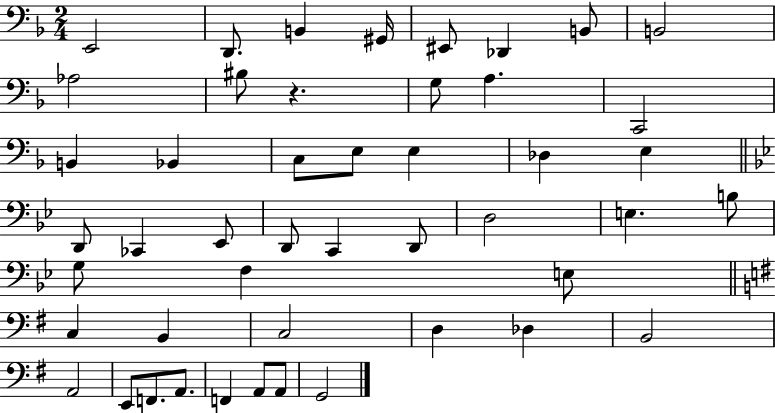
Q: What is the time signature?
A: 2/4